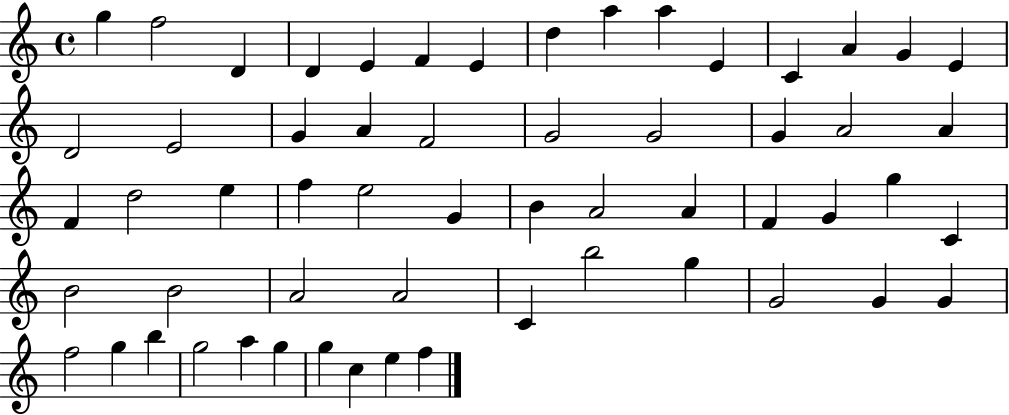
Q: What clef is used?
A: treble